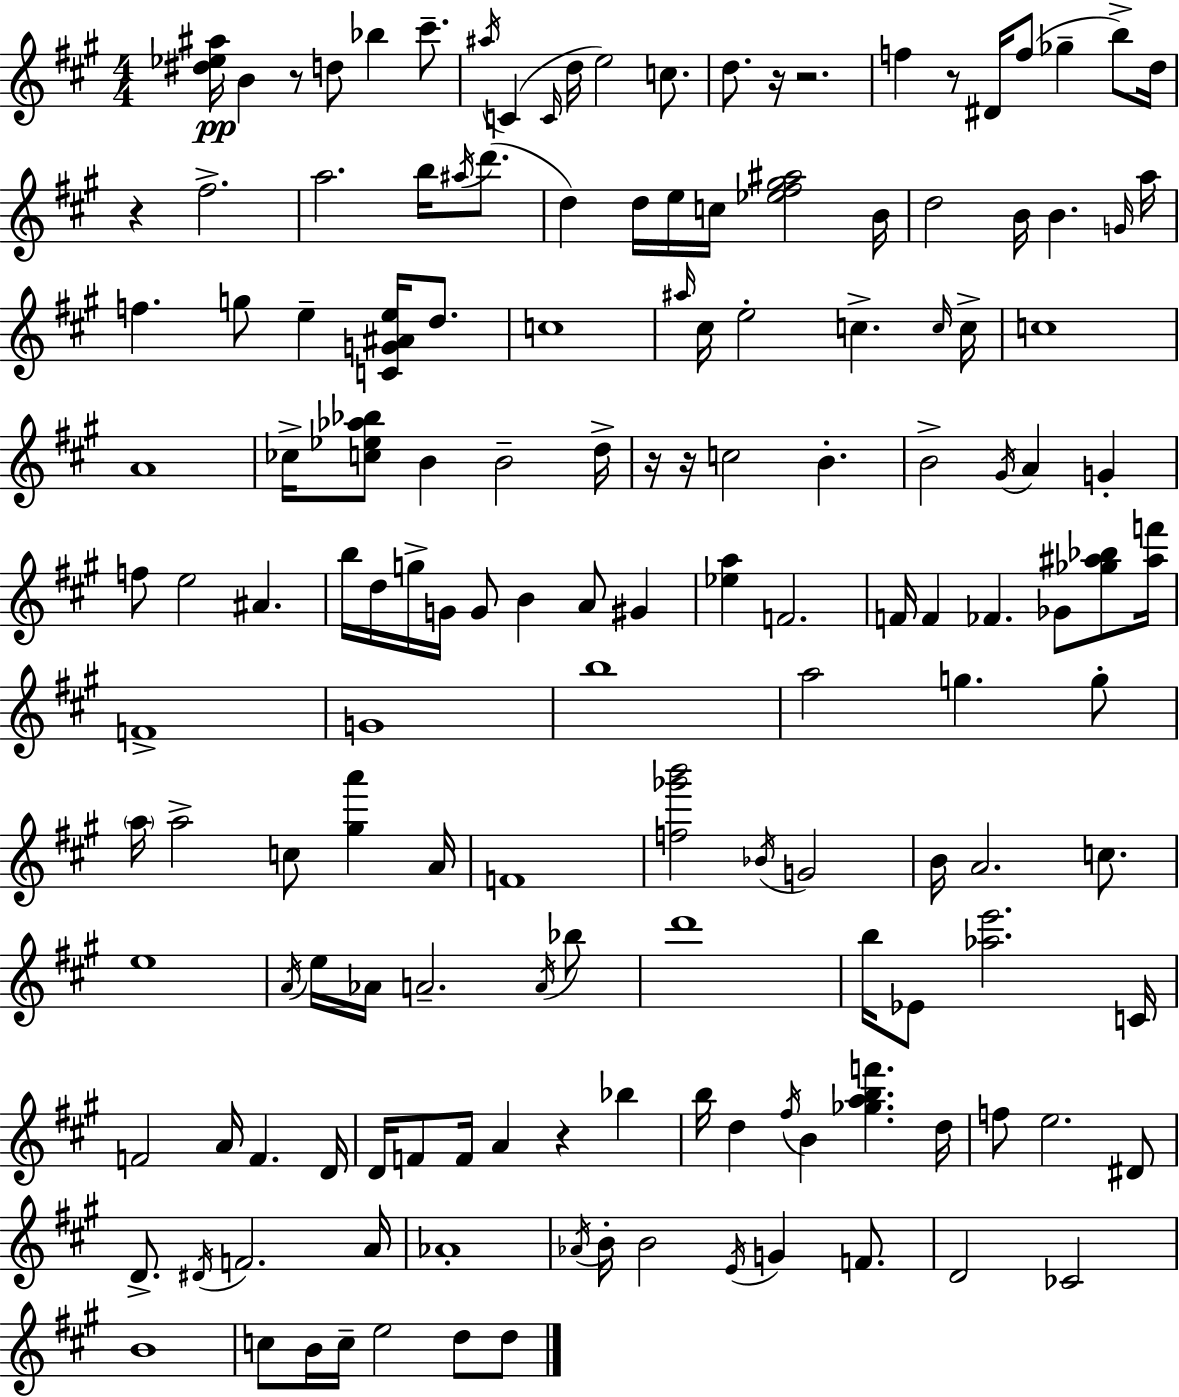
{
  \clef treble
  \numericTimeSignature
  \time 4/4
  \key a \major
  <dis'' ees'' ais''>16\pp b'4 r8 d''8 bes''4 cis'''8.-- | \acciaccatura { ais''16 }( c'4 \grace { c'16 } d''16 e''2) c''8. | d''8. r16 r2. | f''4 r8 dis'16 f''8( ges''4-- b''8->) d''16 | \break r4 fis''2.-> | a''2. b''16 \acciaccatura { ais''16 }( d'''8. | d''4) d''16 e''16 c''16 <ees'' fis'' gis'' ais''>2 b'16 | d''2 b'16 b'4. \grace { g'16 } a''16 | \break f''4. g''8 e''4-- <c' g' ais' e''>16 d''8. | c''1 | \grace { ais''16 } cis''16 e''2-. c''4.-> \grace { c''16 } c''16-> | c''1 | \break a'1 | ces''16-> <c'' ees'' aes'' bes''>8 b'4 b'2-- d''16-> | r16 r16 c''2 b'4.-. | b'2-> \acciaccatura { gis'16 } a'4 g'4-. | \break f''8 e''2 ais'4. | b''16 d''16 g''16-> g'16 g'8 b'4 a'8 gis'4 | <ees'' a''>4 f'2. | f'16 f'4 fes'4. ges'8 <ges'' ais'' bes''>8 <ais'' f'''>16 | \break f'1-> | g'1 | b''1 | a''2 g''4. g''8-. | \break \parenthesize a''16 a''2-> c''8 <gis'' a'''>4 a'16 | f'1 | <f'' ges''' b'''>2 \acciaccatura { bes'16 } g'2 | b'16 a'2. c''8. | \break e''1 | \acciaccatura { a'16 } e''16 aes'16 a'2.-- \acciaccatura { a'16 } bes''8 | d'''1 | b''16 ees'8 <aes'' e'''>2. c'16 | \break f'2 a'16 f'4. d'16 | d'16 f'8 f'16 a'4 r4 bes''4 | b''16 d''4 \acciaccatura { fis''16 } b'4 <ges'' a'' b'' f'''>4. d''16 | f''8 e''2. dis'8 | \break d'8.-> \acciaccatura { dis'16 } f'2. a'16 | aes'1-. | \acciaccatura { aes'16 } b'16-. b'2 \acciaccatura { e'16 } g'4 f'8. | d'2 ces'2 | \break b'1 | c''8 b'16 c''16-- e''2 d''8 d''8 | \bar "|."
}